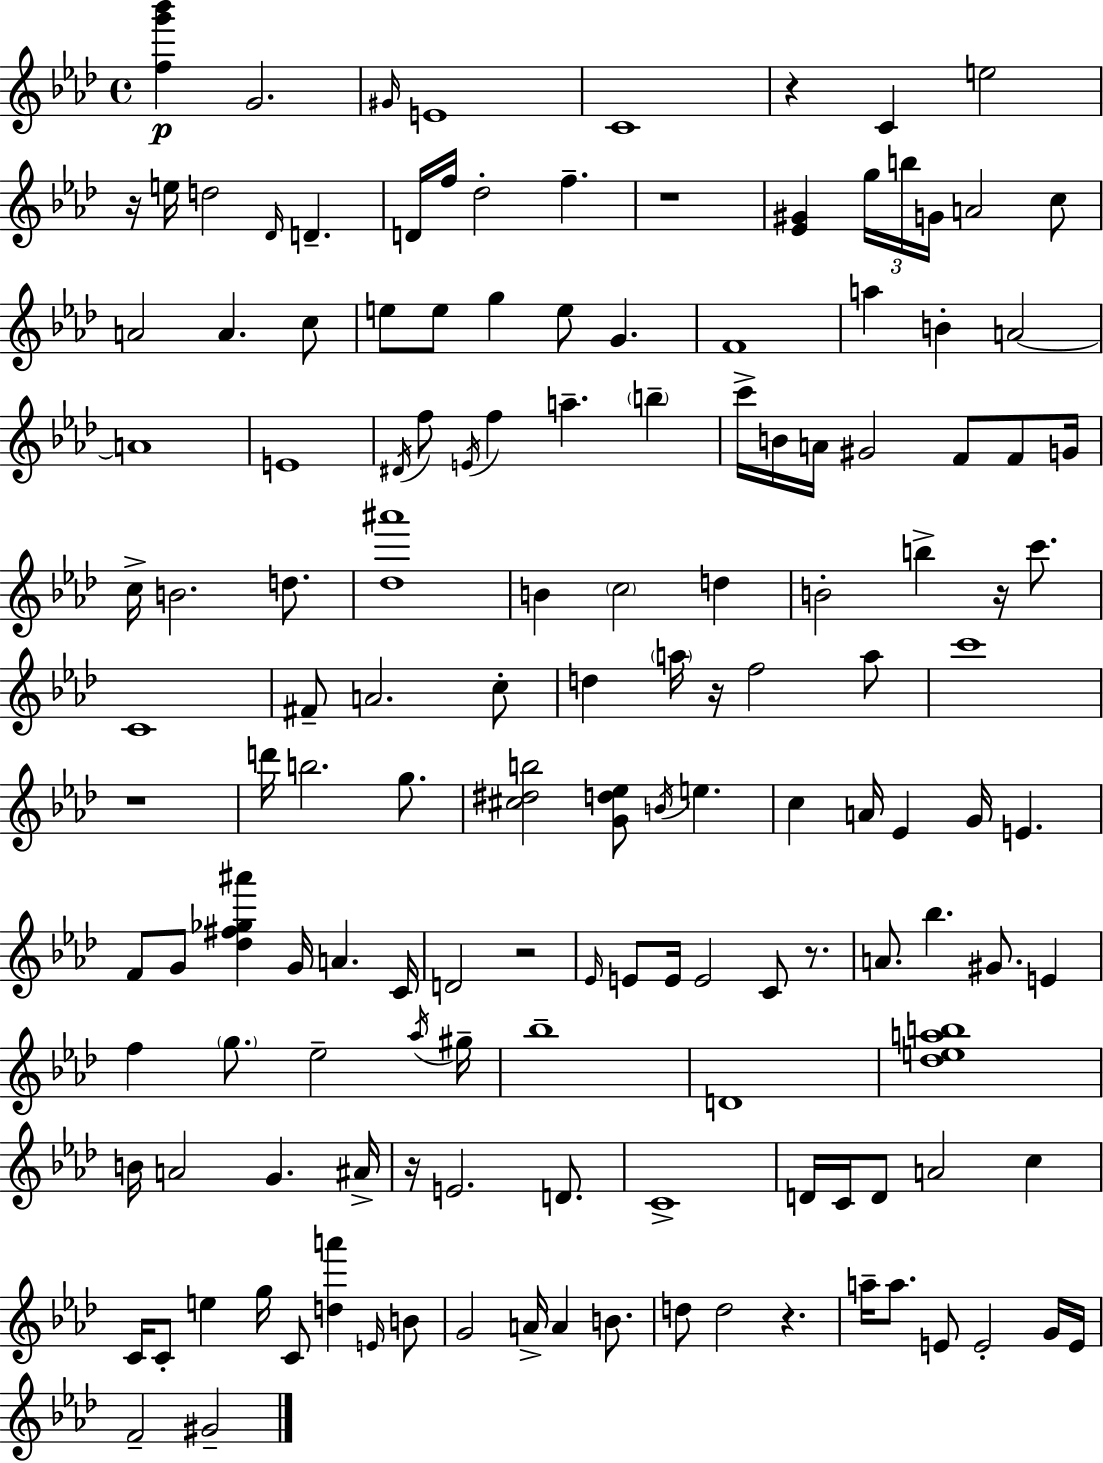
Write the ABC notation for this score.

X:1
T:
M:C
L:1/8
K:Ab
!p![fg'b']2 G6 | {^G/2} =E8 | C8 | z2 C2 =e4 |
z/2 =e/2 =d4 {_D/2} !tenuto!=D3 | =D/2 f/2 ._d4 !tenuto!f3 | z8 | [E^G]2 (3=g/2 =b/2 =G/2 =A4 c |
=A4 =A3 c | =e =e g2 =e G3 | F8 | =a2 .=B2 =A4- |
=A8 | =E8 | {/^D/2} f {/=E/2} f2 !tenuto!=a3 !tenuto!=b2 | !accent!c'/2 =B/2 =A/2 ^G4 F F =G/2 |
!accent!c/2 =B6 =d3/2 | [d^a']8 | =B2 c4 =d2 | .=B4 !accent!=b2 z/2 c'3/2 |
C8 | !tenuto!^F =A6 .c | =d2 =a/2 z/2 f4 =a | c'8 |
z8 | =d'/2 =b6 g3/2 | [^c^d=b]4 [G=de] {/=B/2} =e3 | c2 =A/2 E2 G/2 =E3 |
F G [d^f_g^a']2 =G/2 =A3 C/2 | =D4 z4 | {E/2} =E =E/2 =E4 C z3/2 | =A3/2 b3 ^G3/2 =E2 |
f2 g3/2 !tenuto!e4 {/a/2} !tenuto!^g/2 | !tenuto!b8 | =D8 | [d=e=a=b]8 |
=B/2 =A4 G3 !accent!^A/2 | z/2 =E6 =D3/2 | !accent!C8 | =D/2 C/2 =D =A4 c2 |
C/2 .C =e2 g/2 C [=d=a']2 {=E/2} =B | G4 !accent!=A/2 =A2 =B3/2 | =d =d4 z3 | !tenuto!=a/2 =a3/2 =E .=E4 G/2 =E/2 |
!tenuto!F4 !tenuto!^G4 |]